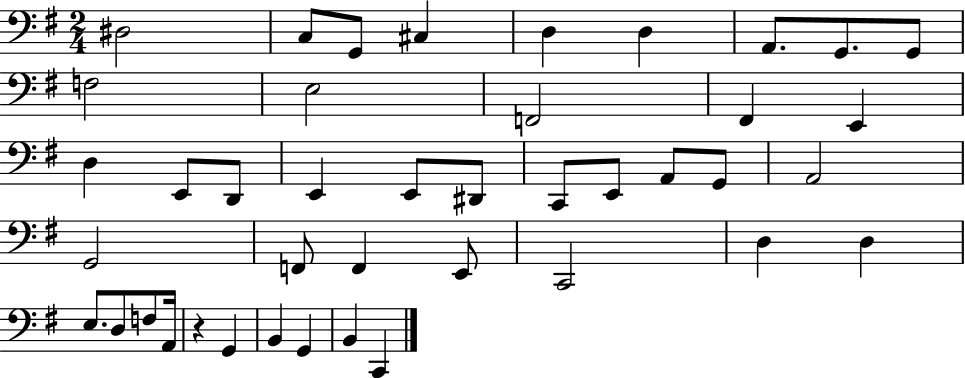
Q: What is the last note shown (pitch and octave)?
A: C2